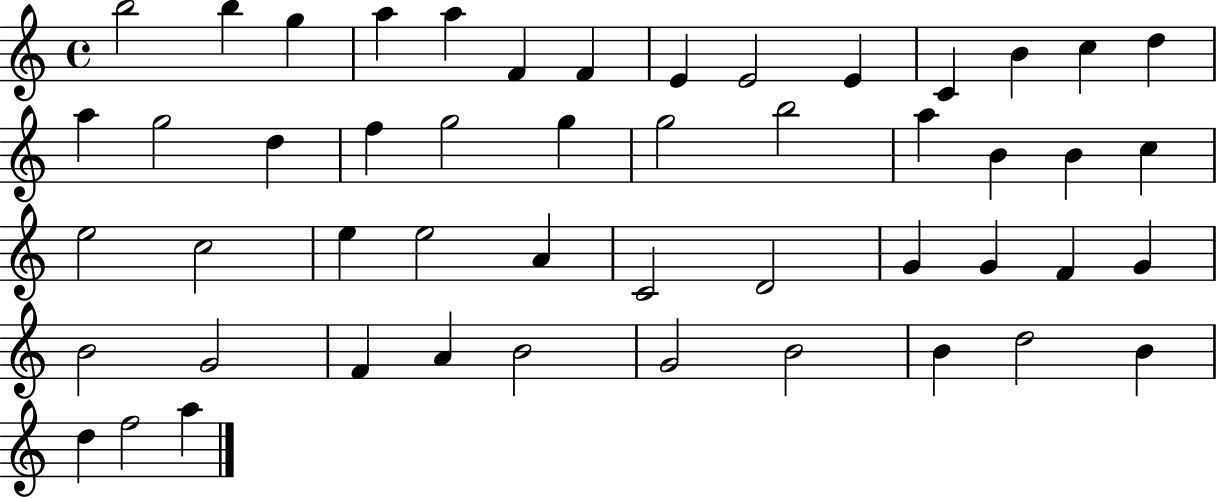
{
  \clef treble
  \time 4/4
  \defaultTimeSignature
  \key c \major
  b''2 b''4 g''4 | a''4 a''4 f'4 f'4 | e'4 e'2 e'4 | c'4 b'4 c''4 d''4 | \break a''4 g''2 d''4 | f''4 g''2 g''4 | g''2 b''2 | a''4 b'4 b'4 c''4 | \break e''2 c''2 | e''4 e''2 a'4 | c'2 d'2 | g'4 g'4 f'4 g'4 | \break b'2 g'2 | f'4 a'4 b'2 | g'2 b'2 | b'4 d''2 b'4 | \break d''4 f''2 a''4 | \bar "|."
}